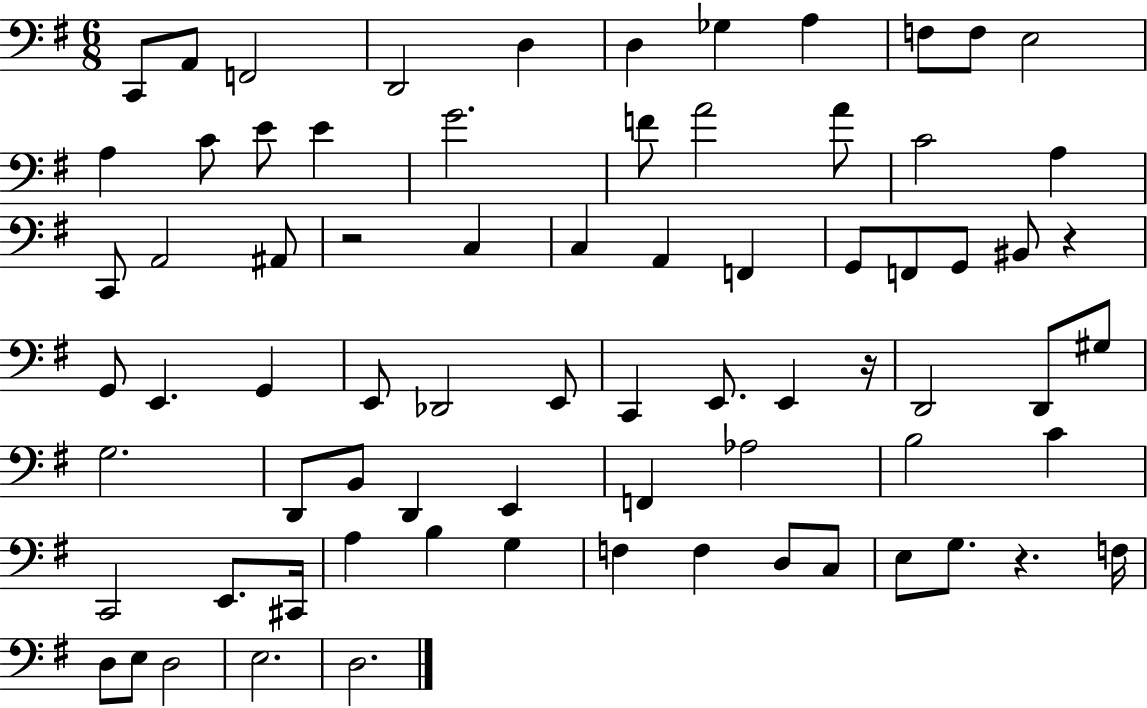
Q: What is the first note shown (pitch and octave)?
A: C2